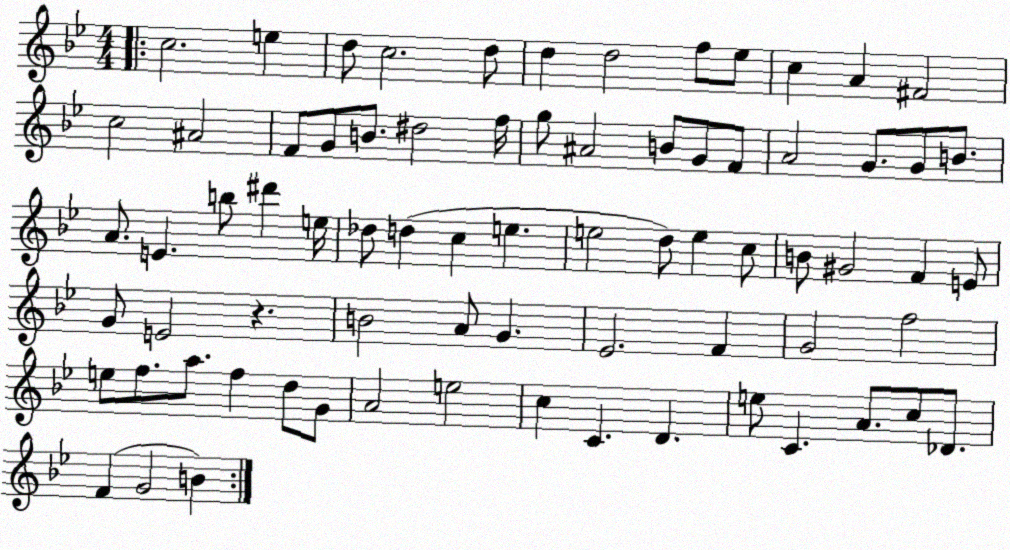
X:1
T:
M:4/4
L:1/8
K:Bb
|: c6 =e2 | d c6 d | d2 d4 f e | c2 A2 ^F4 |
c4 ^A4 | F G =B3/2 ^d4 f/2 | g ^A4 =B G F | A4 G3/2 G =B3/2 |
A3/2 =E3 =b ^d'2 =e/2 | _d (=d2 c2 =e3 | =e4 d) =e2 c | =B ^G4 F2 =E |
G =E4 z3 | =B4 A G3 | E6 F2 | G4 f4 |
=e f3/2 a3/2 f2 d G | A4 =e4 | c2 C3 D3 | =e C3 A3/2 c _D3/2 |
(F2 G4 =B2) :|